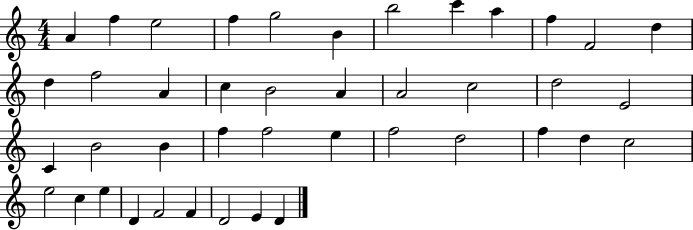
{
  \clef treble
  \numericTimeSignature
  \time 4/4
  \key c \major
  a'4 f''4 e''2 | f''4 g''2 b'4 | b''2 c'''4 a''4 | f''4 f'2 d''4 | \break d''4 f''2 a'4 | c''4 b'2 a'4 | a'2 c''2 | d''2 e'2 | \break c'4 b'2 b'4 | f''4 f''2 e''4 | f''2 d''2 | f''4 d''4 c''2 | \break e''2 c''4 e''4 | d'4 f'2 f'4 | d'2 e'4 d'4 | \bar "|."
}